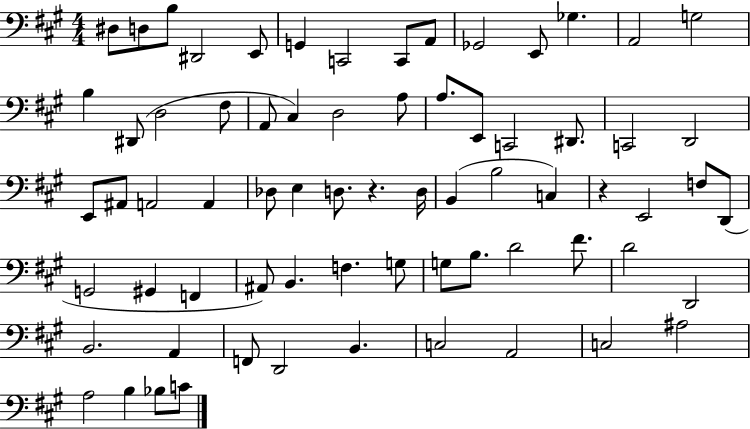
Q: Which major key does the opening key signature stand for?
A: A major